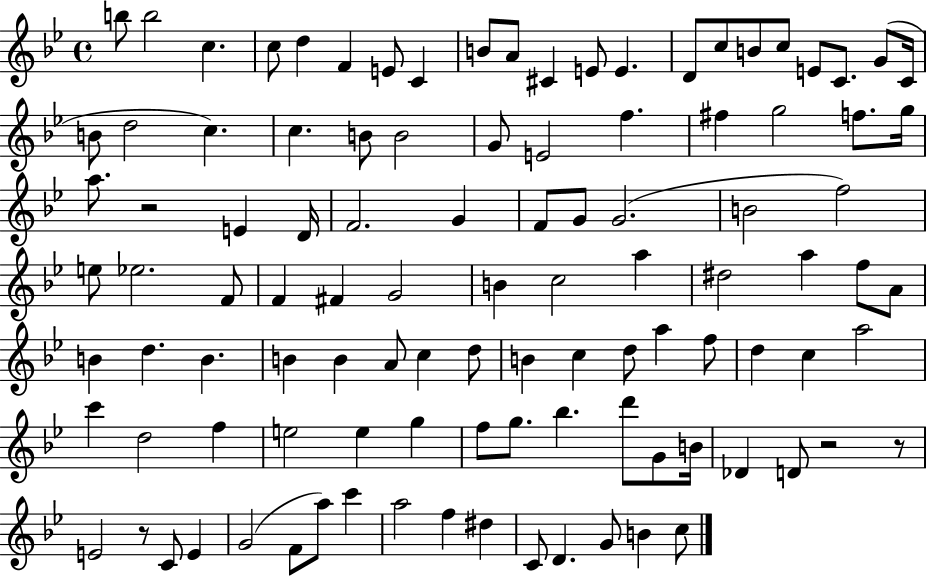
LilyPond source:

{
  \clef treble
  \time 4/4
  \defaultTimeSignature
  \key bes \major
  b''8 b''2 c''4. | c''8 d''4 f'4 e'8 c'4 | b'8 a'8 cis'4 e'8 e'4. | d'8 c''8 b'8 c''8 e'8 c'8. g'8( c'16 | \break b'8 d''2 c''4.) | c''4. b'8 b'2 | g'8 e'2 f''4. | fis''4 g''2 f''8. g''16 | \break a''8. r2 e'4 d'16 | f'2. g'4 | f'8 g'8 g'2.( | b'2 f''2) | \break e''8 ees''2. f'8 | f'4 fis'4 g'2 | b'4 c''2 a''4 | dis''2 a''4 f''8 a'8 | \break b'4 d''4. b'4. | b'4 b'4 a'8 c''4 d''8 | b'4 c''4 d''8 a''4 f''8 | d''4 c''4 a''2 | \break c'''4 d''2 f''4 | e''2 e''4 g''4 | f''8 g''8. bes''4. d'''8 g'8 b'16 | des'4 d'8 r2 r8 | \break e'2 r8 c'8 e'4 | g'2( f'8 a''8) c'''4 | a''2 f''4 dis''4 | c'8 d'4. g'8 b'4 c''8 | \break \bar "|."
}